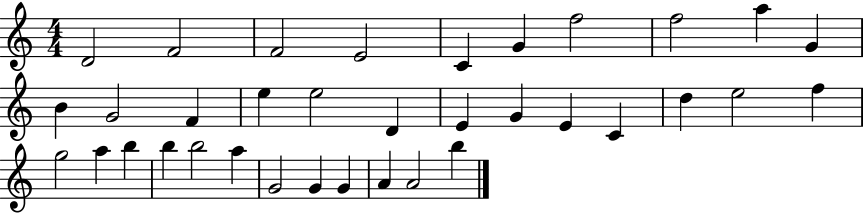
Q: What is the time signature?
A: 4/4